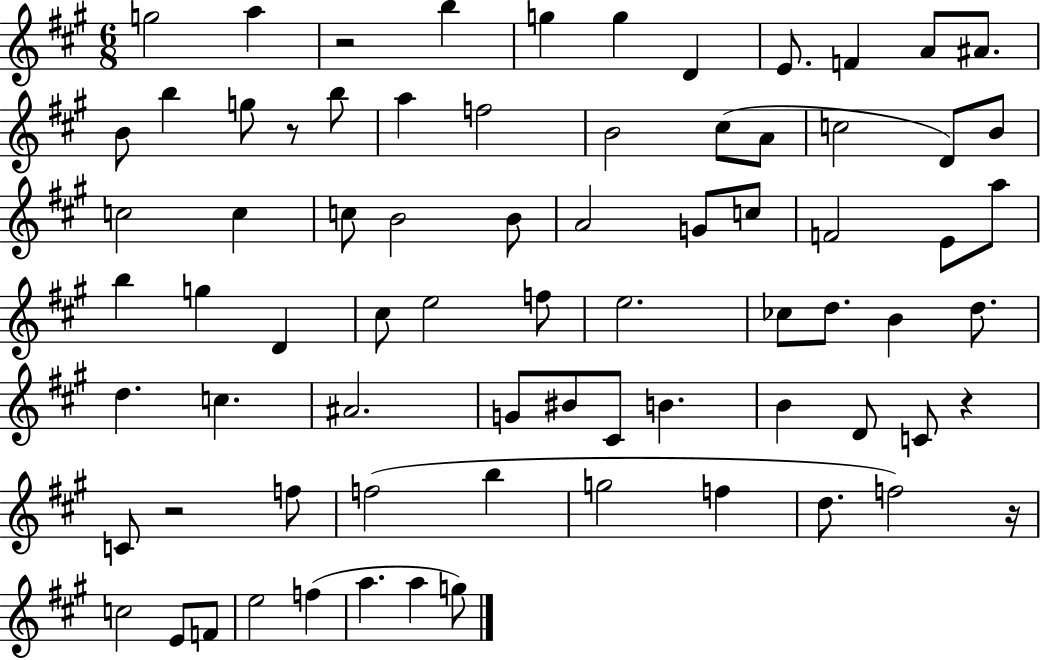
G5/h A5/q R/h B5/q G5/q G5/q D4/q E4/e. F4/q A4/e A#4/e. B4/e B5/q G5/e R/e B5/e A5/q F5/h B4/h C#5/e A4/e C5/h D4/e B4/e C5/h C5/q C5/e B4/h B4/e A4/h G4/e C5/e F4/h E4/e A5/e B5/q G5/q D4/q C#5/e E5/h F5/e E5/h. Cb5/e D5/e. B4/q D5/e. D5/q. C5/q. A#4/h. G4/e B#4/e C#4/e B4/q. B4/q D4/e C4/e R/q C4/e R/h F5/e F5/h B5/q G5/h F5/q D5/e. F5/h R/s C5/h E4/e F4/e E5/h F5/q A5/q. A5/q G5/e